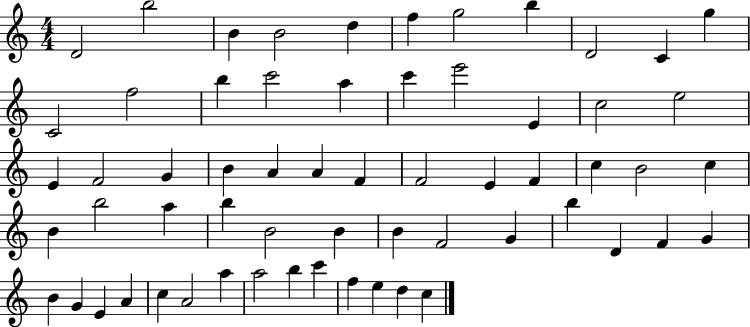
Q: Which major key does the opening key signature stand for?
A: C major